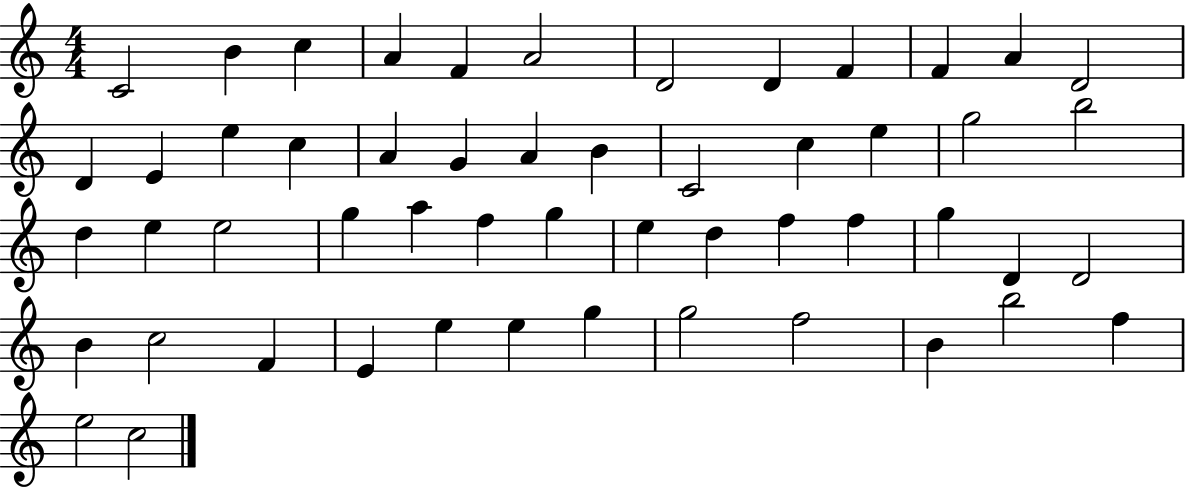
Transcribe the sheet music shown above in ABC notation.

X:1
T:
M:4/4
L:1/8
K:C
C4 B2 c2 | A2 F2 A4 | D4 D2 F2 | F2 A2 D4 |
D2 E2 e2 c2 | A2 G2 A2 B2 | C4 c2 e2 | g4 b4 |
d2 e2 e4 | g2 a2 f2 g2 | e2 d2 f2 f2 | g2 D2 D4 |
B2 c4 F2 | E2 e2 e2 g2 | g4 f4 | B2 b4 f2 |
e4 c4 |]